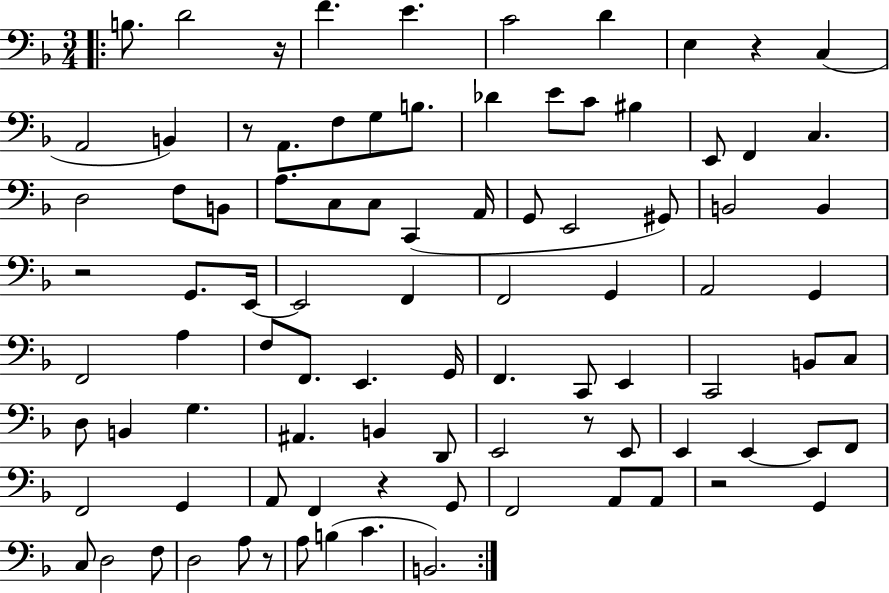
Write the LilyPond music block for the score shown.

{
  \clef bass
  \numericTimeSignature
  \time 3/4
  \key f \major
  \repeat volta 2 { \bar ".|:" b8. d'2 r16 | f'4. e'4. | c'2 d'4 | e4 r4 c4( | \break a,2 b,4) | r8 a,8. f8 g8 b8. | des'4 e'8 c'8 bis4 | e,8 f,4 c4. | \break d2 f8 b,8 | a8. c8 c8 c,4( a,16 | g,8 e,2 gis,8) | b,2 b,4 | \break r2 g,8. e,16~ | e,2 f,4 | f,2 g,4 | a,2 g,4 | \break f,2 a4 | f8 f,8. e,4. g,16 | f,4. c,8 e,4 | c,2 b,8 c8 | \break d8 b,4 g4. | ais,4. b,4 d,8 | e,2 r8 e,8 | e,4 e,4~ e,8 f,8 | \break f,2 g,4 | a,8 f,4 r4 g,8 | f,2 a,8 a,8 | r2 g,4 | \break c8 d2 f8 | d2 a8 r8 | a8 b4( c'4. | b,2.) | \break }
}